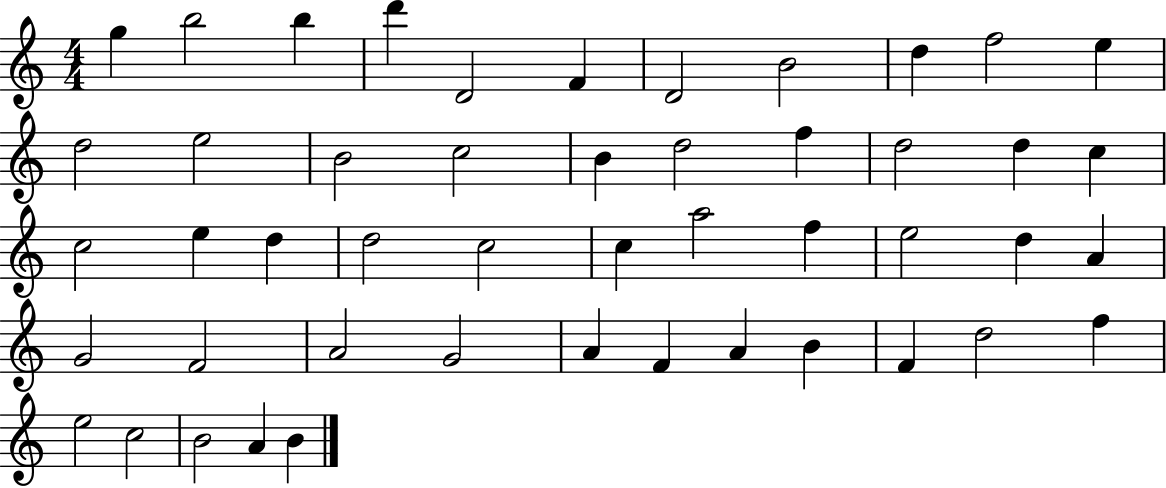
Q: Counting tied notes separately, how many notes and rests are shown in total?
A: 48